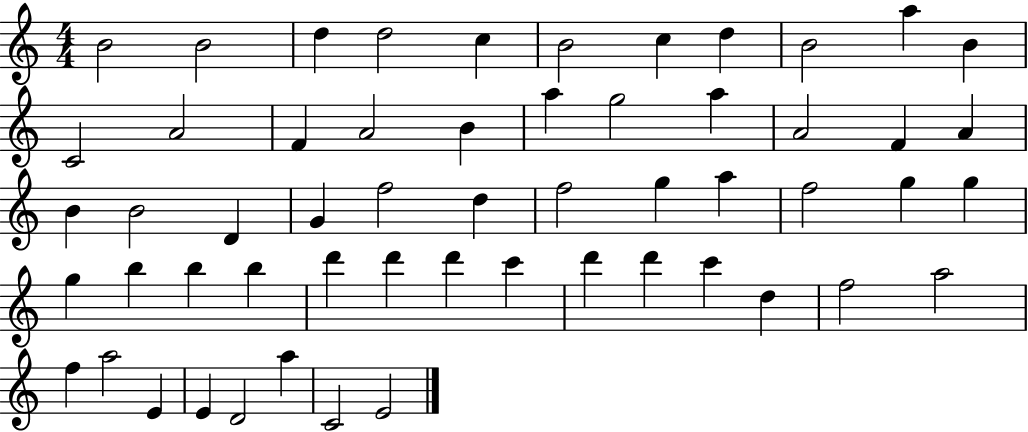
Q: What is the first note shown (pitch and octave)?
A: B4